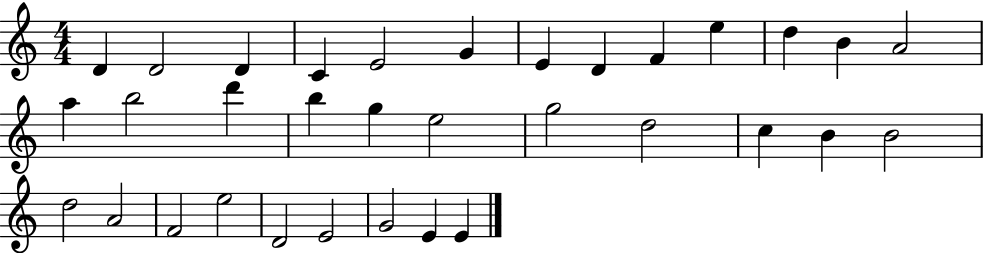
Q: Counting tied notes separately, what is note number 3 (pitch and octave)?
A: D4